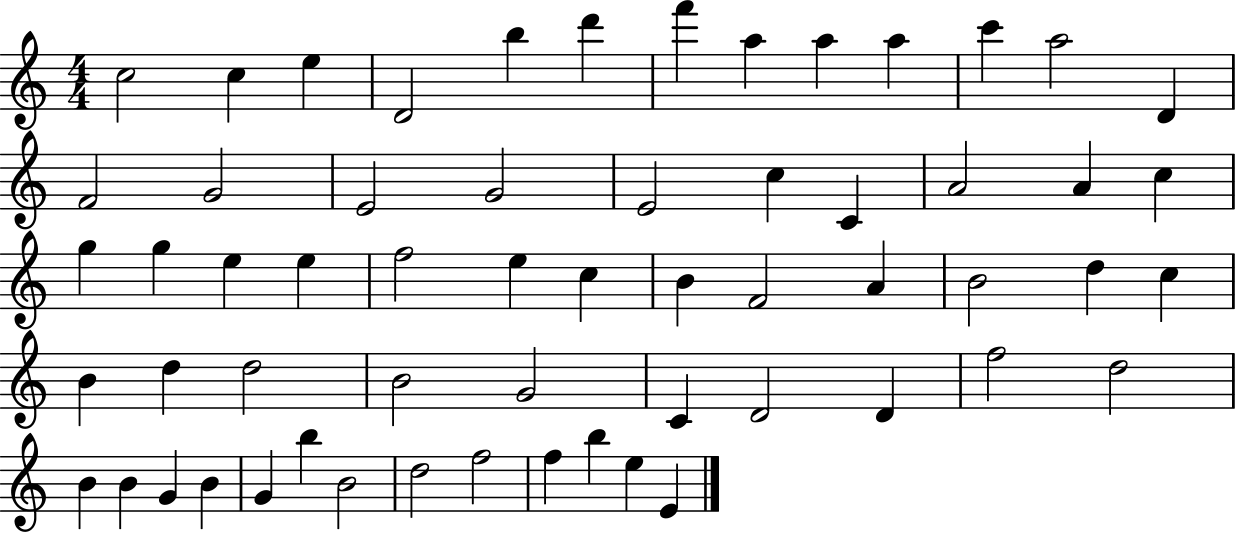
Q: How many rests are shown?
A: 0